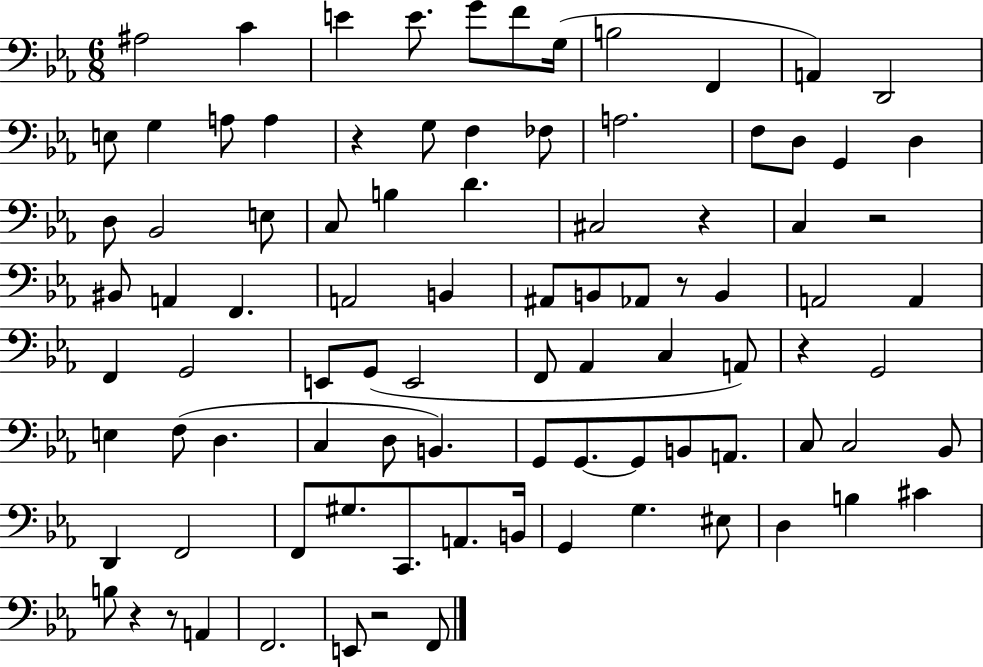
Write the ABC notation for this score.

X:1
T:
M:6/8
L:1/8
K:Eb clef=bass
^A,4 C2 | =E2 =E3/2 G F (G,/2 | =B,4 F,,2 | =A,,2) D,,4 |
=E, G,2 =A, =A,2 | z2 G, F,2 _F, | =A,6 | F, D, G,,2 D,2 |
D, B,,4 =E, | C, =B,2 D3 | ^C,4 z2 | C,2 z4 |
^B,, =A,,2 F,,3 | =A,,4 =B,,2 | ^A,, =B,, _A,, z =B,,2 | =A,,4 =A,,2 |
F,,2 G,,4 | =E,, (G,, =E,,4 | F,, A,,2 C,2 =A,,) | z2 G,,4 |
=E,2 (F, D,3 | C,2 D, =B,,3) | G,, G,,3/2- G,, =B,, =A,,3/2 | C, C,4 B,, |
D,,2 F,,4 | F,, ^G,3/2 C,,3/2 =A,,3/2 =B,,/2 | G,,2 G,3 ^E, | D,2 =B,2 ^C2 |
=B, z2 z =A,,2 | F,,6 | =E,, z4 F,, |]